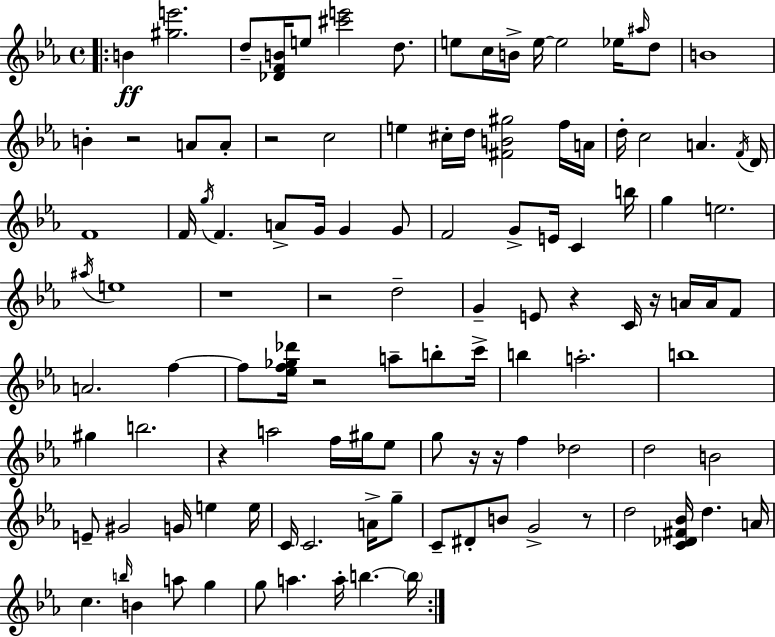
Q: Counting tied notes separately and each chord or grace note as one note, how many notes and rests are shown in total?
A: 114